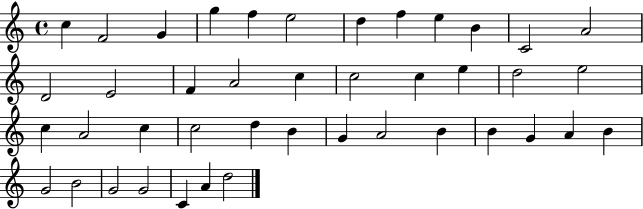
C5/q F4/h G4/q G5/q F5/q E5/h D5/q F5/q E5/q B4/q C4/h A4/h D4/h E4/h F4/q A4/h C5/q C5/h C5/q E5/q D5/h E5/h C5/q A4/h C5/q C5/h D5/q B4/q G4/q A4/h B4/q B4/q G4/q A4/q B4/q G4/h B4/h G4/h G4/h C4/q A4/q D5/h